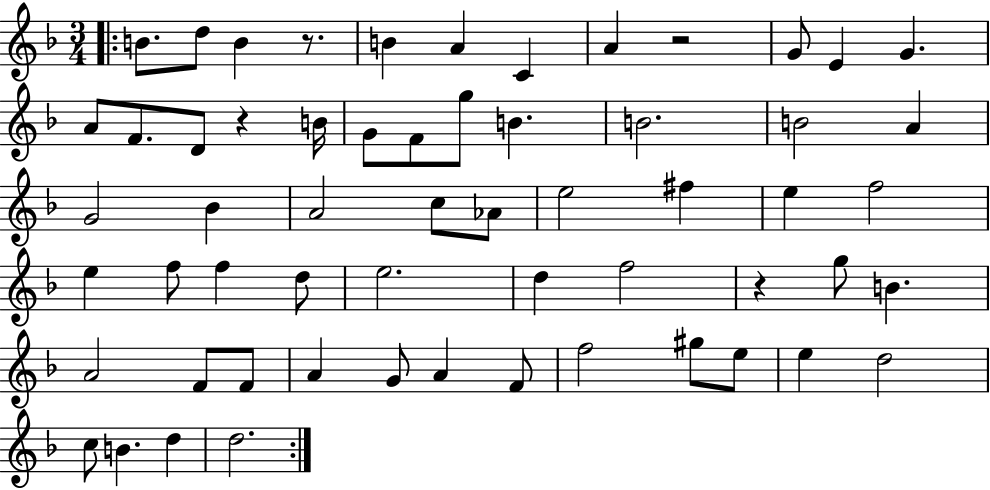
B4/e. D5/e B4/q R/e. B4/q A4/q C4/q A4/q R/h G4/e E4/q G4/q. A4/e F4/e. D4/e R/q B4/s G4/e F4/e G5/e B4/q. B4/h. B4/h A4/q G4/h Bb4/q A4/h C5/e Ab4/e E5/h F#5/q E5/q F5/h E5/q F5/e F5/q D5/e E5/h. D5/q F5/h R/q G5/e B4/q. A4/h F4/e F4/e A4/q G4/e A4/q F4/e F5/h G#5/e E5/e E5/q D5/h C5/e B4/q. D5/q D5/h.